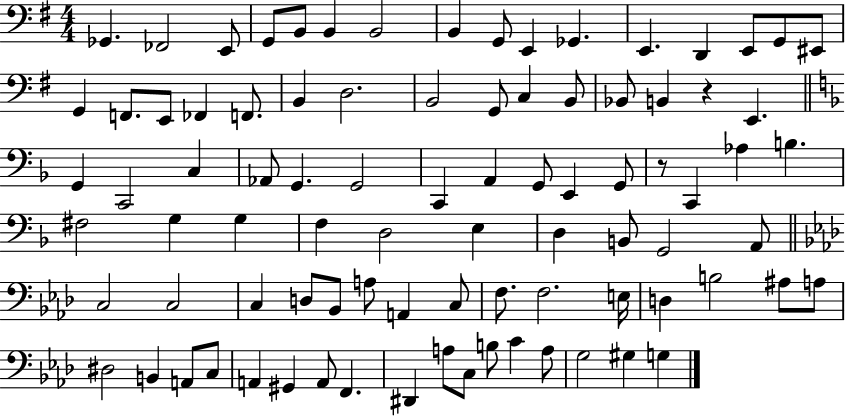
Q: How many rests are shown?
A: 2